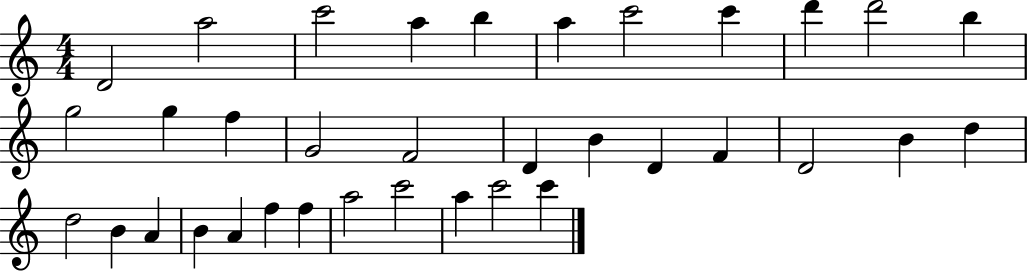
D4/h A5/h C6/h A5/q B5/q A5/q C6/h C6/q D6/q D6/h B5/q G5/h G5/q F5/q G4/h F4/h D4/q B4/q D4/q F4/q D4/h B4/q D5/q D5/h B4/q A4/q B4/q A4/q F5/q F5/q A5/h C6/h A5/q C6/h C6/q